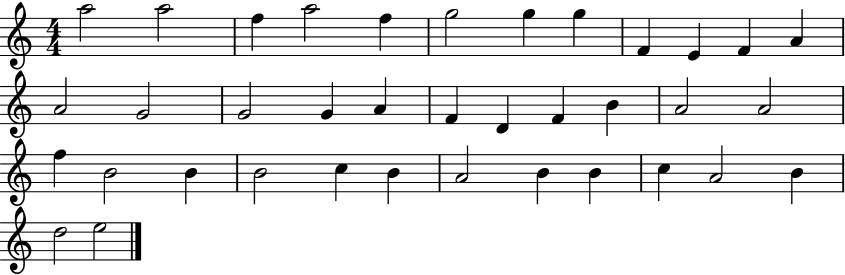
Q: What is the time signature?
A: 4/4